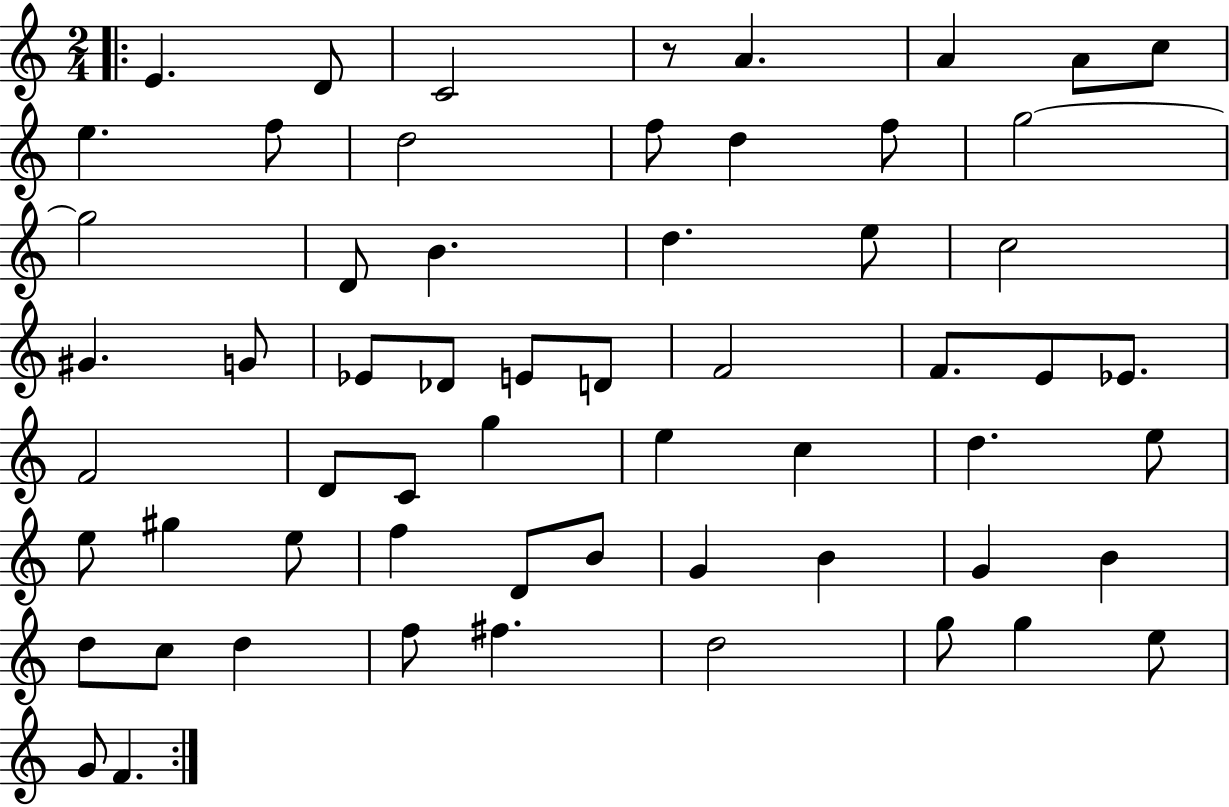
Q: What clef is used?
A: treble